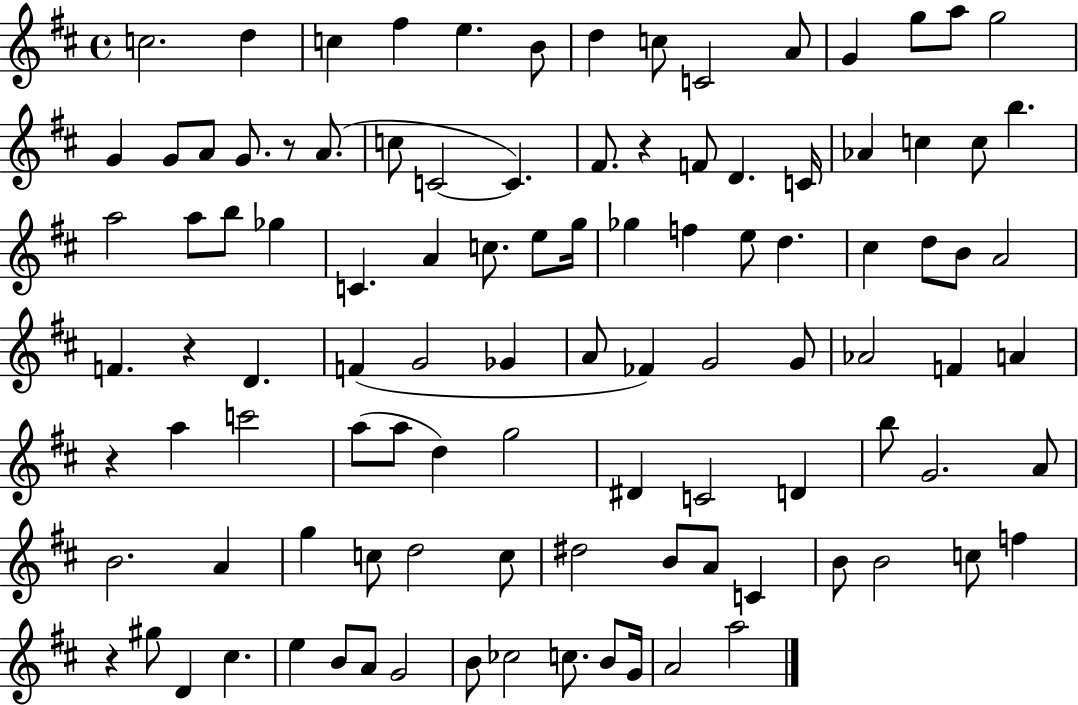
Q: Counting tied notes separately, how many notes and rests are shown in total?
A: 104